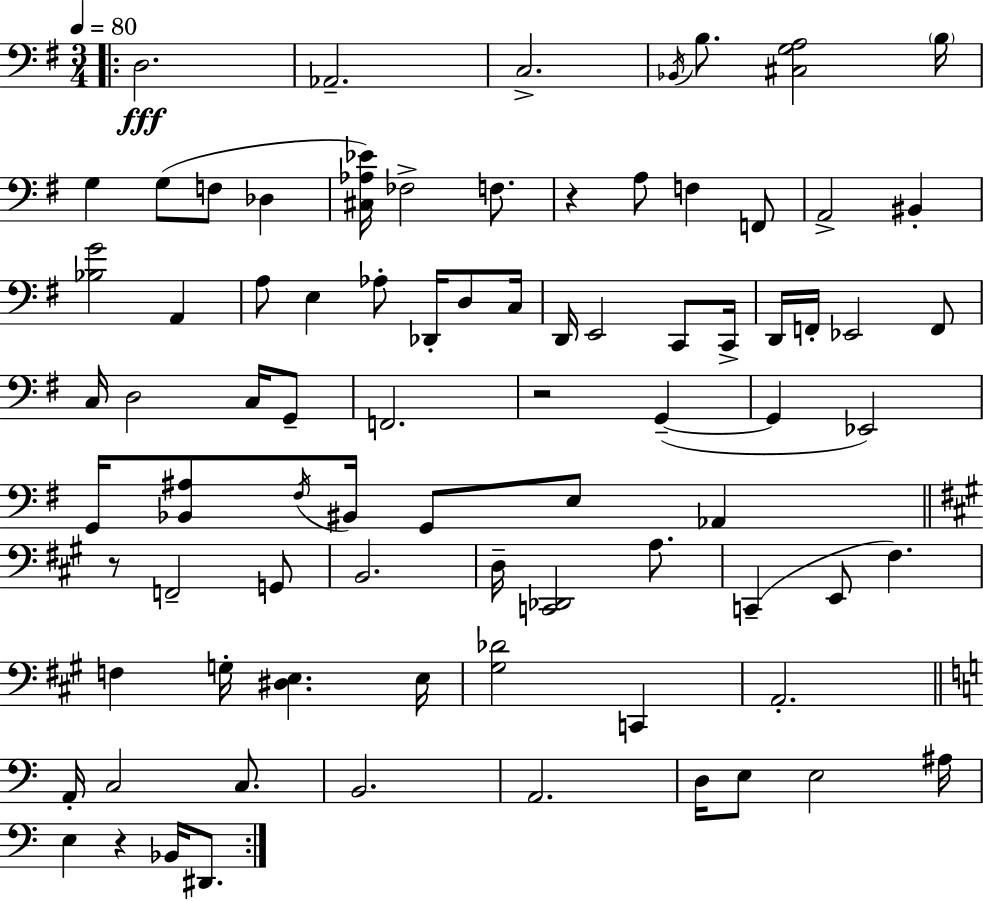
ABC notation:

X:1
T:
M:3/4
L:1/8
Q:1/4=80
K:G clef=bass
|: !fff!D,6 | !tenuto!_A,,6 | !accent!C,6 | {/_B,,/2} =B,3/2 [^C,G,A,]4 =B,/2 |
G,2 (G, =F, _D,2 | [^C,_A,_E]/2) !accent!_F,4 =F,3/2 | z2 A, =F,2 =F,, | !accent!A,,4 .^B,,2 |
[_B,G]4 A,,2 | A, E,2 ._A, ._D,,/2 =D, C,/2 | D,,/2 E,,4 C,, !accent!C,,/2 | D,,/2 .=F,,/2 _E,,4 =F,, |
C,/2 D,4 C,/2 !tenuto!G,, | =F,,6 | z4 (!tenuto!G,,2- | G,,2 _E,,4) |
G,,/2 [_B,,^A,] {/F,/2} ^B,,/2 G,, E, _A,,2 ||
K:A clef=bass
z !tenuto!=F,,4 =G,, | B,,6 | !tenuto!D,/2 [=C,,_D,,]4 A,3/2 | (!tenuto!=C,,2 E,, F,3) |
=F,2 .=G,/2 [^D,E,]3 E,/2 | [G,_D]4 =C,,2 | .A,,6 ||
K:Am clef=bass
.A,,/2 C,4 C,3/2 | B,,6 | A,,6 | D,/2 E, E,4 ^A,/2 |
E,2 z2 _B,,/2 ^D,,3/2 :|